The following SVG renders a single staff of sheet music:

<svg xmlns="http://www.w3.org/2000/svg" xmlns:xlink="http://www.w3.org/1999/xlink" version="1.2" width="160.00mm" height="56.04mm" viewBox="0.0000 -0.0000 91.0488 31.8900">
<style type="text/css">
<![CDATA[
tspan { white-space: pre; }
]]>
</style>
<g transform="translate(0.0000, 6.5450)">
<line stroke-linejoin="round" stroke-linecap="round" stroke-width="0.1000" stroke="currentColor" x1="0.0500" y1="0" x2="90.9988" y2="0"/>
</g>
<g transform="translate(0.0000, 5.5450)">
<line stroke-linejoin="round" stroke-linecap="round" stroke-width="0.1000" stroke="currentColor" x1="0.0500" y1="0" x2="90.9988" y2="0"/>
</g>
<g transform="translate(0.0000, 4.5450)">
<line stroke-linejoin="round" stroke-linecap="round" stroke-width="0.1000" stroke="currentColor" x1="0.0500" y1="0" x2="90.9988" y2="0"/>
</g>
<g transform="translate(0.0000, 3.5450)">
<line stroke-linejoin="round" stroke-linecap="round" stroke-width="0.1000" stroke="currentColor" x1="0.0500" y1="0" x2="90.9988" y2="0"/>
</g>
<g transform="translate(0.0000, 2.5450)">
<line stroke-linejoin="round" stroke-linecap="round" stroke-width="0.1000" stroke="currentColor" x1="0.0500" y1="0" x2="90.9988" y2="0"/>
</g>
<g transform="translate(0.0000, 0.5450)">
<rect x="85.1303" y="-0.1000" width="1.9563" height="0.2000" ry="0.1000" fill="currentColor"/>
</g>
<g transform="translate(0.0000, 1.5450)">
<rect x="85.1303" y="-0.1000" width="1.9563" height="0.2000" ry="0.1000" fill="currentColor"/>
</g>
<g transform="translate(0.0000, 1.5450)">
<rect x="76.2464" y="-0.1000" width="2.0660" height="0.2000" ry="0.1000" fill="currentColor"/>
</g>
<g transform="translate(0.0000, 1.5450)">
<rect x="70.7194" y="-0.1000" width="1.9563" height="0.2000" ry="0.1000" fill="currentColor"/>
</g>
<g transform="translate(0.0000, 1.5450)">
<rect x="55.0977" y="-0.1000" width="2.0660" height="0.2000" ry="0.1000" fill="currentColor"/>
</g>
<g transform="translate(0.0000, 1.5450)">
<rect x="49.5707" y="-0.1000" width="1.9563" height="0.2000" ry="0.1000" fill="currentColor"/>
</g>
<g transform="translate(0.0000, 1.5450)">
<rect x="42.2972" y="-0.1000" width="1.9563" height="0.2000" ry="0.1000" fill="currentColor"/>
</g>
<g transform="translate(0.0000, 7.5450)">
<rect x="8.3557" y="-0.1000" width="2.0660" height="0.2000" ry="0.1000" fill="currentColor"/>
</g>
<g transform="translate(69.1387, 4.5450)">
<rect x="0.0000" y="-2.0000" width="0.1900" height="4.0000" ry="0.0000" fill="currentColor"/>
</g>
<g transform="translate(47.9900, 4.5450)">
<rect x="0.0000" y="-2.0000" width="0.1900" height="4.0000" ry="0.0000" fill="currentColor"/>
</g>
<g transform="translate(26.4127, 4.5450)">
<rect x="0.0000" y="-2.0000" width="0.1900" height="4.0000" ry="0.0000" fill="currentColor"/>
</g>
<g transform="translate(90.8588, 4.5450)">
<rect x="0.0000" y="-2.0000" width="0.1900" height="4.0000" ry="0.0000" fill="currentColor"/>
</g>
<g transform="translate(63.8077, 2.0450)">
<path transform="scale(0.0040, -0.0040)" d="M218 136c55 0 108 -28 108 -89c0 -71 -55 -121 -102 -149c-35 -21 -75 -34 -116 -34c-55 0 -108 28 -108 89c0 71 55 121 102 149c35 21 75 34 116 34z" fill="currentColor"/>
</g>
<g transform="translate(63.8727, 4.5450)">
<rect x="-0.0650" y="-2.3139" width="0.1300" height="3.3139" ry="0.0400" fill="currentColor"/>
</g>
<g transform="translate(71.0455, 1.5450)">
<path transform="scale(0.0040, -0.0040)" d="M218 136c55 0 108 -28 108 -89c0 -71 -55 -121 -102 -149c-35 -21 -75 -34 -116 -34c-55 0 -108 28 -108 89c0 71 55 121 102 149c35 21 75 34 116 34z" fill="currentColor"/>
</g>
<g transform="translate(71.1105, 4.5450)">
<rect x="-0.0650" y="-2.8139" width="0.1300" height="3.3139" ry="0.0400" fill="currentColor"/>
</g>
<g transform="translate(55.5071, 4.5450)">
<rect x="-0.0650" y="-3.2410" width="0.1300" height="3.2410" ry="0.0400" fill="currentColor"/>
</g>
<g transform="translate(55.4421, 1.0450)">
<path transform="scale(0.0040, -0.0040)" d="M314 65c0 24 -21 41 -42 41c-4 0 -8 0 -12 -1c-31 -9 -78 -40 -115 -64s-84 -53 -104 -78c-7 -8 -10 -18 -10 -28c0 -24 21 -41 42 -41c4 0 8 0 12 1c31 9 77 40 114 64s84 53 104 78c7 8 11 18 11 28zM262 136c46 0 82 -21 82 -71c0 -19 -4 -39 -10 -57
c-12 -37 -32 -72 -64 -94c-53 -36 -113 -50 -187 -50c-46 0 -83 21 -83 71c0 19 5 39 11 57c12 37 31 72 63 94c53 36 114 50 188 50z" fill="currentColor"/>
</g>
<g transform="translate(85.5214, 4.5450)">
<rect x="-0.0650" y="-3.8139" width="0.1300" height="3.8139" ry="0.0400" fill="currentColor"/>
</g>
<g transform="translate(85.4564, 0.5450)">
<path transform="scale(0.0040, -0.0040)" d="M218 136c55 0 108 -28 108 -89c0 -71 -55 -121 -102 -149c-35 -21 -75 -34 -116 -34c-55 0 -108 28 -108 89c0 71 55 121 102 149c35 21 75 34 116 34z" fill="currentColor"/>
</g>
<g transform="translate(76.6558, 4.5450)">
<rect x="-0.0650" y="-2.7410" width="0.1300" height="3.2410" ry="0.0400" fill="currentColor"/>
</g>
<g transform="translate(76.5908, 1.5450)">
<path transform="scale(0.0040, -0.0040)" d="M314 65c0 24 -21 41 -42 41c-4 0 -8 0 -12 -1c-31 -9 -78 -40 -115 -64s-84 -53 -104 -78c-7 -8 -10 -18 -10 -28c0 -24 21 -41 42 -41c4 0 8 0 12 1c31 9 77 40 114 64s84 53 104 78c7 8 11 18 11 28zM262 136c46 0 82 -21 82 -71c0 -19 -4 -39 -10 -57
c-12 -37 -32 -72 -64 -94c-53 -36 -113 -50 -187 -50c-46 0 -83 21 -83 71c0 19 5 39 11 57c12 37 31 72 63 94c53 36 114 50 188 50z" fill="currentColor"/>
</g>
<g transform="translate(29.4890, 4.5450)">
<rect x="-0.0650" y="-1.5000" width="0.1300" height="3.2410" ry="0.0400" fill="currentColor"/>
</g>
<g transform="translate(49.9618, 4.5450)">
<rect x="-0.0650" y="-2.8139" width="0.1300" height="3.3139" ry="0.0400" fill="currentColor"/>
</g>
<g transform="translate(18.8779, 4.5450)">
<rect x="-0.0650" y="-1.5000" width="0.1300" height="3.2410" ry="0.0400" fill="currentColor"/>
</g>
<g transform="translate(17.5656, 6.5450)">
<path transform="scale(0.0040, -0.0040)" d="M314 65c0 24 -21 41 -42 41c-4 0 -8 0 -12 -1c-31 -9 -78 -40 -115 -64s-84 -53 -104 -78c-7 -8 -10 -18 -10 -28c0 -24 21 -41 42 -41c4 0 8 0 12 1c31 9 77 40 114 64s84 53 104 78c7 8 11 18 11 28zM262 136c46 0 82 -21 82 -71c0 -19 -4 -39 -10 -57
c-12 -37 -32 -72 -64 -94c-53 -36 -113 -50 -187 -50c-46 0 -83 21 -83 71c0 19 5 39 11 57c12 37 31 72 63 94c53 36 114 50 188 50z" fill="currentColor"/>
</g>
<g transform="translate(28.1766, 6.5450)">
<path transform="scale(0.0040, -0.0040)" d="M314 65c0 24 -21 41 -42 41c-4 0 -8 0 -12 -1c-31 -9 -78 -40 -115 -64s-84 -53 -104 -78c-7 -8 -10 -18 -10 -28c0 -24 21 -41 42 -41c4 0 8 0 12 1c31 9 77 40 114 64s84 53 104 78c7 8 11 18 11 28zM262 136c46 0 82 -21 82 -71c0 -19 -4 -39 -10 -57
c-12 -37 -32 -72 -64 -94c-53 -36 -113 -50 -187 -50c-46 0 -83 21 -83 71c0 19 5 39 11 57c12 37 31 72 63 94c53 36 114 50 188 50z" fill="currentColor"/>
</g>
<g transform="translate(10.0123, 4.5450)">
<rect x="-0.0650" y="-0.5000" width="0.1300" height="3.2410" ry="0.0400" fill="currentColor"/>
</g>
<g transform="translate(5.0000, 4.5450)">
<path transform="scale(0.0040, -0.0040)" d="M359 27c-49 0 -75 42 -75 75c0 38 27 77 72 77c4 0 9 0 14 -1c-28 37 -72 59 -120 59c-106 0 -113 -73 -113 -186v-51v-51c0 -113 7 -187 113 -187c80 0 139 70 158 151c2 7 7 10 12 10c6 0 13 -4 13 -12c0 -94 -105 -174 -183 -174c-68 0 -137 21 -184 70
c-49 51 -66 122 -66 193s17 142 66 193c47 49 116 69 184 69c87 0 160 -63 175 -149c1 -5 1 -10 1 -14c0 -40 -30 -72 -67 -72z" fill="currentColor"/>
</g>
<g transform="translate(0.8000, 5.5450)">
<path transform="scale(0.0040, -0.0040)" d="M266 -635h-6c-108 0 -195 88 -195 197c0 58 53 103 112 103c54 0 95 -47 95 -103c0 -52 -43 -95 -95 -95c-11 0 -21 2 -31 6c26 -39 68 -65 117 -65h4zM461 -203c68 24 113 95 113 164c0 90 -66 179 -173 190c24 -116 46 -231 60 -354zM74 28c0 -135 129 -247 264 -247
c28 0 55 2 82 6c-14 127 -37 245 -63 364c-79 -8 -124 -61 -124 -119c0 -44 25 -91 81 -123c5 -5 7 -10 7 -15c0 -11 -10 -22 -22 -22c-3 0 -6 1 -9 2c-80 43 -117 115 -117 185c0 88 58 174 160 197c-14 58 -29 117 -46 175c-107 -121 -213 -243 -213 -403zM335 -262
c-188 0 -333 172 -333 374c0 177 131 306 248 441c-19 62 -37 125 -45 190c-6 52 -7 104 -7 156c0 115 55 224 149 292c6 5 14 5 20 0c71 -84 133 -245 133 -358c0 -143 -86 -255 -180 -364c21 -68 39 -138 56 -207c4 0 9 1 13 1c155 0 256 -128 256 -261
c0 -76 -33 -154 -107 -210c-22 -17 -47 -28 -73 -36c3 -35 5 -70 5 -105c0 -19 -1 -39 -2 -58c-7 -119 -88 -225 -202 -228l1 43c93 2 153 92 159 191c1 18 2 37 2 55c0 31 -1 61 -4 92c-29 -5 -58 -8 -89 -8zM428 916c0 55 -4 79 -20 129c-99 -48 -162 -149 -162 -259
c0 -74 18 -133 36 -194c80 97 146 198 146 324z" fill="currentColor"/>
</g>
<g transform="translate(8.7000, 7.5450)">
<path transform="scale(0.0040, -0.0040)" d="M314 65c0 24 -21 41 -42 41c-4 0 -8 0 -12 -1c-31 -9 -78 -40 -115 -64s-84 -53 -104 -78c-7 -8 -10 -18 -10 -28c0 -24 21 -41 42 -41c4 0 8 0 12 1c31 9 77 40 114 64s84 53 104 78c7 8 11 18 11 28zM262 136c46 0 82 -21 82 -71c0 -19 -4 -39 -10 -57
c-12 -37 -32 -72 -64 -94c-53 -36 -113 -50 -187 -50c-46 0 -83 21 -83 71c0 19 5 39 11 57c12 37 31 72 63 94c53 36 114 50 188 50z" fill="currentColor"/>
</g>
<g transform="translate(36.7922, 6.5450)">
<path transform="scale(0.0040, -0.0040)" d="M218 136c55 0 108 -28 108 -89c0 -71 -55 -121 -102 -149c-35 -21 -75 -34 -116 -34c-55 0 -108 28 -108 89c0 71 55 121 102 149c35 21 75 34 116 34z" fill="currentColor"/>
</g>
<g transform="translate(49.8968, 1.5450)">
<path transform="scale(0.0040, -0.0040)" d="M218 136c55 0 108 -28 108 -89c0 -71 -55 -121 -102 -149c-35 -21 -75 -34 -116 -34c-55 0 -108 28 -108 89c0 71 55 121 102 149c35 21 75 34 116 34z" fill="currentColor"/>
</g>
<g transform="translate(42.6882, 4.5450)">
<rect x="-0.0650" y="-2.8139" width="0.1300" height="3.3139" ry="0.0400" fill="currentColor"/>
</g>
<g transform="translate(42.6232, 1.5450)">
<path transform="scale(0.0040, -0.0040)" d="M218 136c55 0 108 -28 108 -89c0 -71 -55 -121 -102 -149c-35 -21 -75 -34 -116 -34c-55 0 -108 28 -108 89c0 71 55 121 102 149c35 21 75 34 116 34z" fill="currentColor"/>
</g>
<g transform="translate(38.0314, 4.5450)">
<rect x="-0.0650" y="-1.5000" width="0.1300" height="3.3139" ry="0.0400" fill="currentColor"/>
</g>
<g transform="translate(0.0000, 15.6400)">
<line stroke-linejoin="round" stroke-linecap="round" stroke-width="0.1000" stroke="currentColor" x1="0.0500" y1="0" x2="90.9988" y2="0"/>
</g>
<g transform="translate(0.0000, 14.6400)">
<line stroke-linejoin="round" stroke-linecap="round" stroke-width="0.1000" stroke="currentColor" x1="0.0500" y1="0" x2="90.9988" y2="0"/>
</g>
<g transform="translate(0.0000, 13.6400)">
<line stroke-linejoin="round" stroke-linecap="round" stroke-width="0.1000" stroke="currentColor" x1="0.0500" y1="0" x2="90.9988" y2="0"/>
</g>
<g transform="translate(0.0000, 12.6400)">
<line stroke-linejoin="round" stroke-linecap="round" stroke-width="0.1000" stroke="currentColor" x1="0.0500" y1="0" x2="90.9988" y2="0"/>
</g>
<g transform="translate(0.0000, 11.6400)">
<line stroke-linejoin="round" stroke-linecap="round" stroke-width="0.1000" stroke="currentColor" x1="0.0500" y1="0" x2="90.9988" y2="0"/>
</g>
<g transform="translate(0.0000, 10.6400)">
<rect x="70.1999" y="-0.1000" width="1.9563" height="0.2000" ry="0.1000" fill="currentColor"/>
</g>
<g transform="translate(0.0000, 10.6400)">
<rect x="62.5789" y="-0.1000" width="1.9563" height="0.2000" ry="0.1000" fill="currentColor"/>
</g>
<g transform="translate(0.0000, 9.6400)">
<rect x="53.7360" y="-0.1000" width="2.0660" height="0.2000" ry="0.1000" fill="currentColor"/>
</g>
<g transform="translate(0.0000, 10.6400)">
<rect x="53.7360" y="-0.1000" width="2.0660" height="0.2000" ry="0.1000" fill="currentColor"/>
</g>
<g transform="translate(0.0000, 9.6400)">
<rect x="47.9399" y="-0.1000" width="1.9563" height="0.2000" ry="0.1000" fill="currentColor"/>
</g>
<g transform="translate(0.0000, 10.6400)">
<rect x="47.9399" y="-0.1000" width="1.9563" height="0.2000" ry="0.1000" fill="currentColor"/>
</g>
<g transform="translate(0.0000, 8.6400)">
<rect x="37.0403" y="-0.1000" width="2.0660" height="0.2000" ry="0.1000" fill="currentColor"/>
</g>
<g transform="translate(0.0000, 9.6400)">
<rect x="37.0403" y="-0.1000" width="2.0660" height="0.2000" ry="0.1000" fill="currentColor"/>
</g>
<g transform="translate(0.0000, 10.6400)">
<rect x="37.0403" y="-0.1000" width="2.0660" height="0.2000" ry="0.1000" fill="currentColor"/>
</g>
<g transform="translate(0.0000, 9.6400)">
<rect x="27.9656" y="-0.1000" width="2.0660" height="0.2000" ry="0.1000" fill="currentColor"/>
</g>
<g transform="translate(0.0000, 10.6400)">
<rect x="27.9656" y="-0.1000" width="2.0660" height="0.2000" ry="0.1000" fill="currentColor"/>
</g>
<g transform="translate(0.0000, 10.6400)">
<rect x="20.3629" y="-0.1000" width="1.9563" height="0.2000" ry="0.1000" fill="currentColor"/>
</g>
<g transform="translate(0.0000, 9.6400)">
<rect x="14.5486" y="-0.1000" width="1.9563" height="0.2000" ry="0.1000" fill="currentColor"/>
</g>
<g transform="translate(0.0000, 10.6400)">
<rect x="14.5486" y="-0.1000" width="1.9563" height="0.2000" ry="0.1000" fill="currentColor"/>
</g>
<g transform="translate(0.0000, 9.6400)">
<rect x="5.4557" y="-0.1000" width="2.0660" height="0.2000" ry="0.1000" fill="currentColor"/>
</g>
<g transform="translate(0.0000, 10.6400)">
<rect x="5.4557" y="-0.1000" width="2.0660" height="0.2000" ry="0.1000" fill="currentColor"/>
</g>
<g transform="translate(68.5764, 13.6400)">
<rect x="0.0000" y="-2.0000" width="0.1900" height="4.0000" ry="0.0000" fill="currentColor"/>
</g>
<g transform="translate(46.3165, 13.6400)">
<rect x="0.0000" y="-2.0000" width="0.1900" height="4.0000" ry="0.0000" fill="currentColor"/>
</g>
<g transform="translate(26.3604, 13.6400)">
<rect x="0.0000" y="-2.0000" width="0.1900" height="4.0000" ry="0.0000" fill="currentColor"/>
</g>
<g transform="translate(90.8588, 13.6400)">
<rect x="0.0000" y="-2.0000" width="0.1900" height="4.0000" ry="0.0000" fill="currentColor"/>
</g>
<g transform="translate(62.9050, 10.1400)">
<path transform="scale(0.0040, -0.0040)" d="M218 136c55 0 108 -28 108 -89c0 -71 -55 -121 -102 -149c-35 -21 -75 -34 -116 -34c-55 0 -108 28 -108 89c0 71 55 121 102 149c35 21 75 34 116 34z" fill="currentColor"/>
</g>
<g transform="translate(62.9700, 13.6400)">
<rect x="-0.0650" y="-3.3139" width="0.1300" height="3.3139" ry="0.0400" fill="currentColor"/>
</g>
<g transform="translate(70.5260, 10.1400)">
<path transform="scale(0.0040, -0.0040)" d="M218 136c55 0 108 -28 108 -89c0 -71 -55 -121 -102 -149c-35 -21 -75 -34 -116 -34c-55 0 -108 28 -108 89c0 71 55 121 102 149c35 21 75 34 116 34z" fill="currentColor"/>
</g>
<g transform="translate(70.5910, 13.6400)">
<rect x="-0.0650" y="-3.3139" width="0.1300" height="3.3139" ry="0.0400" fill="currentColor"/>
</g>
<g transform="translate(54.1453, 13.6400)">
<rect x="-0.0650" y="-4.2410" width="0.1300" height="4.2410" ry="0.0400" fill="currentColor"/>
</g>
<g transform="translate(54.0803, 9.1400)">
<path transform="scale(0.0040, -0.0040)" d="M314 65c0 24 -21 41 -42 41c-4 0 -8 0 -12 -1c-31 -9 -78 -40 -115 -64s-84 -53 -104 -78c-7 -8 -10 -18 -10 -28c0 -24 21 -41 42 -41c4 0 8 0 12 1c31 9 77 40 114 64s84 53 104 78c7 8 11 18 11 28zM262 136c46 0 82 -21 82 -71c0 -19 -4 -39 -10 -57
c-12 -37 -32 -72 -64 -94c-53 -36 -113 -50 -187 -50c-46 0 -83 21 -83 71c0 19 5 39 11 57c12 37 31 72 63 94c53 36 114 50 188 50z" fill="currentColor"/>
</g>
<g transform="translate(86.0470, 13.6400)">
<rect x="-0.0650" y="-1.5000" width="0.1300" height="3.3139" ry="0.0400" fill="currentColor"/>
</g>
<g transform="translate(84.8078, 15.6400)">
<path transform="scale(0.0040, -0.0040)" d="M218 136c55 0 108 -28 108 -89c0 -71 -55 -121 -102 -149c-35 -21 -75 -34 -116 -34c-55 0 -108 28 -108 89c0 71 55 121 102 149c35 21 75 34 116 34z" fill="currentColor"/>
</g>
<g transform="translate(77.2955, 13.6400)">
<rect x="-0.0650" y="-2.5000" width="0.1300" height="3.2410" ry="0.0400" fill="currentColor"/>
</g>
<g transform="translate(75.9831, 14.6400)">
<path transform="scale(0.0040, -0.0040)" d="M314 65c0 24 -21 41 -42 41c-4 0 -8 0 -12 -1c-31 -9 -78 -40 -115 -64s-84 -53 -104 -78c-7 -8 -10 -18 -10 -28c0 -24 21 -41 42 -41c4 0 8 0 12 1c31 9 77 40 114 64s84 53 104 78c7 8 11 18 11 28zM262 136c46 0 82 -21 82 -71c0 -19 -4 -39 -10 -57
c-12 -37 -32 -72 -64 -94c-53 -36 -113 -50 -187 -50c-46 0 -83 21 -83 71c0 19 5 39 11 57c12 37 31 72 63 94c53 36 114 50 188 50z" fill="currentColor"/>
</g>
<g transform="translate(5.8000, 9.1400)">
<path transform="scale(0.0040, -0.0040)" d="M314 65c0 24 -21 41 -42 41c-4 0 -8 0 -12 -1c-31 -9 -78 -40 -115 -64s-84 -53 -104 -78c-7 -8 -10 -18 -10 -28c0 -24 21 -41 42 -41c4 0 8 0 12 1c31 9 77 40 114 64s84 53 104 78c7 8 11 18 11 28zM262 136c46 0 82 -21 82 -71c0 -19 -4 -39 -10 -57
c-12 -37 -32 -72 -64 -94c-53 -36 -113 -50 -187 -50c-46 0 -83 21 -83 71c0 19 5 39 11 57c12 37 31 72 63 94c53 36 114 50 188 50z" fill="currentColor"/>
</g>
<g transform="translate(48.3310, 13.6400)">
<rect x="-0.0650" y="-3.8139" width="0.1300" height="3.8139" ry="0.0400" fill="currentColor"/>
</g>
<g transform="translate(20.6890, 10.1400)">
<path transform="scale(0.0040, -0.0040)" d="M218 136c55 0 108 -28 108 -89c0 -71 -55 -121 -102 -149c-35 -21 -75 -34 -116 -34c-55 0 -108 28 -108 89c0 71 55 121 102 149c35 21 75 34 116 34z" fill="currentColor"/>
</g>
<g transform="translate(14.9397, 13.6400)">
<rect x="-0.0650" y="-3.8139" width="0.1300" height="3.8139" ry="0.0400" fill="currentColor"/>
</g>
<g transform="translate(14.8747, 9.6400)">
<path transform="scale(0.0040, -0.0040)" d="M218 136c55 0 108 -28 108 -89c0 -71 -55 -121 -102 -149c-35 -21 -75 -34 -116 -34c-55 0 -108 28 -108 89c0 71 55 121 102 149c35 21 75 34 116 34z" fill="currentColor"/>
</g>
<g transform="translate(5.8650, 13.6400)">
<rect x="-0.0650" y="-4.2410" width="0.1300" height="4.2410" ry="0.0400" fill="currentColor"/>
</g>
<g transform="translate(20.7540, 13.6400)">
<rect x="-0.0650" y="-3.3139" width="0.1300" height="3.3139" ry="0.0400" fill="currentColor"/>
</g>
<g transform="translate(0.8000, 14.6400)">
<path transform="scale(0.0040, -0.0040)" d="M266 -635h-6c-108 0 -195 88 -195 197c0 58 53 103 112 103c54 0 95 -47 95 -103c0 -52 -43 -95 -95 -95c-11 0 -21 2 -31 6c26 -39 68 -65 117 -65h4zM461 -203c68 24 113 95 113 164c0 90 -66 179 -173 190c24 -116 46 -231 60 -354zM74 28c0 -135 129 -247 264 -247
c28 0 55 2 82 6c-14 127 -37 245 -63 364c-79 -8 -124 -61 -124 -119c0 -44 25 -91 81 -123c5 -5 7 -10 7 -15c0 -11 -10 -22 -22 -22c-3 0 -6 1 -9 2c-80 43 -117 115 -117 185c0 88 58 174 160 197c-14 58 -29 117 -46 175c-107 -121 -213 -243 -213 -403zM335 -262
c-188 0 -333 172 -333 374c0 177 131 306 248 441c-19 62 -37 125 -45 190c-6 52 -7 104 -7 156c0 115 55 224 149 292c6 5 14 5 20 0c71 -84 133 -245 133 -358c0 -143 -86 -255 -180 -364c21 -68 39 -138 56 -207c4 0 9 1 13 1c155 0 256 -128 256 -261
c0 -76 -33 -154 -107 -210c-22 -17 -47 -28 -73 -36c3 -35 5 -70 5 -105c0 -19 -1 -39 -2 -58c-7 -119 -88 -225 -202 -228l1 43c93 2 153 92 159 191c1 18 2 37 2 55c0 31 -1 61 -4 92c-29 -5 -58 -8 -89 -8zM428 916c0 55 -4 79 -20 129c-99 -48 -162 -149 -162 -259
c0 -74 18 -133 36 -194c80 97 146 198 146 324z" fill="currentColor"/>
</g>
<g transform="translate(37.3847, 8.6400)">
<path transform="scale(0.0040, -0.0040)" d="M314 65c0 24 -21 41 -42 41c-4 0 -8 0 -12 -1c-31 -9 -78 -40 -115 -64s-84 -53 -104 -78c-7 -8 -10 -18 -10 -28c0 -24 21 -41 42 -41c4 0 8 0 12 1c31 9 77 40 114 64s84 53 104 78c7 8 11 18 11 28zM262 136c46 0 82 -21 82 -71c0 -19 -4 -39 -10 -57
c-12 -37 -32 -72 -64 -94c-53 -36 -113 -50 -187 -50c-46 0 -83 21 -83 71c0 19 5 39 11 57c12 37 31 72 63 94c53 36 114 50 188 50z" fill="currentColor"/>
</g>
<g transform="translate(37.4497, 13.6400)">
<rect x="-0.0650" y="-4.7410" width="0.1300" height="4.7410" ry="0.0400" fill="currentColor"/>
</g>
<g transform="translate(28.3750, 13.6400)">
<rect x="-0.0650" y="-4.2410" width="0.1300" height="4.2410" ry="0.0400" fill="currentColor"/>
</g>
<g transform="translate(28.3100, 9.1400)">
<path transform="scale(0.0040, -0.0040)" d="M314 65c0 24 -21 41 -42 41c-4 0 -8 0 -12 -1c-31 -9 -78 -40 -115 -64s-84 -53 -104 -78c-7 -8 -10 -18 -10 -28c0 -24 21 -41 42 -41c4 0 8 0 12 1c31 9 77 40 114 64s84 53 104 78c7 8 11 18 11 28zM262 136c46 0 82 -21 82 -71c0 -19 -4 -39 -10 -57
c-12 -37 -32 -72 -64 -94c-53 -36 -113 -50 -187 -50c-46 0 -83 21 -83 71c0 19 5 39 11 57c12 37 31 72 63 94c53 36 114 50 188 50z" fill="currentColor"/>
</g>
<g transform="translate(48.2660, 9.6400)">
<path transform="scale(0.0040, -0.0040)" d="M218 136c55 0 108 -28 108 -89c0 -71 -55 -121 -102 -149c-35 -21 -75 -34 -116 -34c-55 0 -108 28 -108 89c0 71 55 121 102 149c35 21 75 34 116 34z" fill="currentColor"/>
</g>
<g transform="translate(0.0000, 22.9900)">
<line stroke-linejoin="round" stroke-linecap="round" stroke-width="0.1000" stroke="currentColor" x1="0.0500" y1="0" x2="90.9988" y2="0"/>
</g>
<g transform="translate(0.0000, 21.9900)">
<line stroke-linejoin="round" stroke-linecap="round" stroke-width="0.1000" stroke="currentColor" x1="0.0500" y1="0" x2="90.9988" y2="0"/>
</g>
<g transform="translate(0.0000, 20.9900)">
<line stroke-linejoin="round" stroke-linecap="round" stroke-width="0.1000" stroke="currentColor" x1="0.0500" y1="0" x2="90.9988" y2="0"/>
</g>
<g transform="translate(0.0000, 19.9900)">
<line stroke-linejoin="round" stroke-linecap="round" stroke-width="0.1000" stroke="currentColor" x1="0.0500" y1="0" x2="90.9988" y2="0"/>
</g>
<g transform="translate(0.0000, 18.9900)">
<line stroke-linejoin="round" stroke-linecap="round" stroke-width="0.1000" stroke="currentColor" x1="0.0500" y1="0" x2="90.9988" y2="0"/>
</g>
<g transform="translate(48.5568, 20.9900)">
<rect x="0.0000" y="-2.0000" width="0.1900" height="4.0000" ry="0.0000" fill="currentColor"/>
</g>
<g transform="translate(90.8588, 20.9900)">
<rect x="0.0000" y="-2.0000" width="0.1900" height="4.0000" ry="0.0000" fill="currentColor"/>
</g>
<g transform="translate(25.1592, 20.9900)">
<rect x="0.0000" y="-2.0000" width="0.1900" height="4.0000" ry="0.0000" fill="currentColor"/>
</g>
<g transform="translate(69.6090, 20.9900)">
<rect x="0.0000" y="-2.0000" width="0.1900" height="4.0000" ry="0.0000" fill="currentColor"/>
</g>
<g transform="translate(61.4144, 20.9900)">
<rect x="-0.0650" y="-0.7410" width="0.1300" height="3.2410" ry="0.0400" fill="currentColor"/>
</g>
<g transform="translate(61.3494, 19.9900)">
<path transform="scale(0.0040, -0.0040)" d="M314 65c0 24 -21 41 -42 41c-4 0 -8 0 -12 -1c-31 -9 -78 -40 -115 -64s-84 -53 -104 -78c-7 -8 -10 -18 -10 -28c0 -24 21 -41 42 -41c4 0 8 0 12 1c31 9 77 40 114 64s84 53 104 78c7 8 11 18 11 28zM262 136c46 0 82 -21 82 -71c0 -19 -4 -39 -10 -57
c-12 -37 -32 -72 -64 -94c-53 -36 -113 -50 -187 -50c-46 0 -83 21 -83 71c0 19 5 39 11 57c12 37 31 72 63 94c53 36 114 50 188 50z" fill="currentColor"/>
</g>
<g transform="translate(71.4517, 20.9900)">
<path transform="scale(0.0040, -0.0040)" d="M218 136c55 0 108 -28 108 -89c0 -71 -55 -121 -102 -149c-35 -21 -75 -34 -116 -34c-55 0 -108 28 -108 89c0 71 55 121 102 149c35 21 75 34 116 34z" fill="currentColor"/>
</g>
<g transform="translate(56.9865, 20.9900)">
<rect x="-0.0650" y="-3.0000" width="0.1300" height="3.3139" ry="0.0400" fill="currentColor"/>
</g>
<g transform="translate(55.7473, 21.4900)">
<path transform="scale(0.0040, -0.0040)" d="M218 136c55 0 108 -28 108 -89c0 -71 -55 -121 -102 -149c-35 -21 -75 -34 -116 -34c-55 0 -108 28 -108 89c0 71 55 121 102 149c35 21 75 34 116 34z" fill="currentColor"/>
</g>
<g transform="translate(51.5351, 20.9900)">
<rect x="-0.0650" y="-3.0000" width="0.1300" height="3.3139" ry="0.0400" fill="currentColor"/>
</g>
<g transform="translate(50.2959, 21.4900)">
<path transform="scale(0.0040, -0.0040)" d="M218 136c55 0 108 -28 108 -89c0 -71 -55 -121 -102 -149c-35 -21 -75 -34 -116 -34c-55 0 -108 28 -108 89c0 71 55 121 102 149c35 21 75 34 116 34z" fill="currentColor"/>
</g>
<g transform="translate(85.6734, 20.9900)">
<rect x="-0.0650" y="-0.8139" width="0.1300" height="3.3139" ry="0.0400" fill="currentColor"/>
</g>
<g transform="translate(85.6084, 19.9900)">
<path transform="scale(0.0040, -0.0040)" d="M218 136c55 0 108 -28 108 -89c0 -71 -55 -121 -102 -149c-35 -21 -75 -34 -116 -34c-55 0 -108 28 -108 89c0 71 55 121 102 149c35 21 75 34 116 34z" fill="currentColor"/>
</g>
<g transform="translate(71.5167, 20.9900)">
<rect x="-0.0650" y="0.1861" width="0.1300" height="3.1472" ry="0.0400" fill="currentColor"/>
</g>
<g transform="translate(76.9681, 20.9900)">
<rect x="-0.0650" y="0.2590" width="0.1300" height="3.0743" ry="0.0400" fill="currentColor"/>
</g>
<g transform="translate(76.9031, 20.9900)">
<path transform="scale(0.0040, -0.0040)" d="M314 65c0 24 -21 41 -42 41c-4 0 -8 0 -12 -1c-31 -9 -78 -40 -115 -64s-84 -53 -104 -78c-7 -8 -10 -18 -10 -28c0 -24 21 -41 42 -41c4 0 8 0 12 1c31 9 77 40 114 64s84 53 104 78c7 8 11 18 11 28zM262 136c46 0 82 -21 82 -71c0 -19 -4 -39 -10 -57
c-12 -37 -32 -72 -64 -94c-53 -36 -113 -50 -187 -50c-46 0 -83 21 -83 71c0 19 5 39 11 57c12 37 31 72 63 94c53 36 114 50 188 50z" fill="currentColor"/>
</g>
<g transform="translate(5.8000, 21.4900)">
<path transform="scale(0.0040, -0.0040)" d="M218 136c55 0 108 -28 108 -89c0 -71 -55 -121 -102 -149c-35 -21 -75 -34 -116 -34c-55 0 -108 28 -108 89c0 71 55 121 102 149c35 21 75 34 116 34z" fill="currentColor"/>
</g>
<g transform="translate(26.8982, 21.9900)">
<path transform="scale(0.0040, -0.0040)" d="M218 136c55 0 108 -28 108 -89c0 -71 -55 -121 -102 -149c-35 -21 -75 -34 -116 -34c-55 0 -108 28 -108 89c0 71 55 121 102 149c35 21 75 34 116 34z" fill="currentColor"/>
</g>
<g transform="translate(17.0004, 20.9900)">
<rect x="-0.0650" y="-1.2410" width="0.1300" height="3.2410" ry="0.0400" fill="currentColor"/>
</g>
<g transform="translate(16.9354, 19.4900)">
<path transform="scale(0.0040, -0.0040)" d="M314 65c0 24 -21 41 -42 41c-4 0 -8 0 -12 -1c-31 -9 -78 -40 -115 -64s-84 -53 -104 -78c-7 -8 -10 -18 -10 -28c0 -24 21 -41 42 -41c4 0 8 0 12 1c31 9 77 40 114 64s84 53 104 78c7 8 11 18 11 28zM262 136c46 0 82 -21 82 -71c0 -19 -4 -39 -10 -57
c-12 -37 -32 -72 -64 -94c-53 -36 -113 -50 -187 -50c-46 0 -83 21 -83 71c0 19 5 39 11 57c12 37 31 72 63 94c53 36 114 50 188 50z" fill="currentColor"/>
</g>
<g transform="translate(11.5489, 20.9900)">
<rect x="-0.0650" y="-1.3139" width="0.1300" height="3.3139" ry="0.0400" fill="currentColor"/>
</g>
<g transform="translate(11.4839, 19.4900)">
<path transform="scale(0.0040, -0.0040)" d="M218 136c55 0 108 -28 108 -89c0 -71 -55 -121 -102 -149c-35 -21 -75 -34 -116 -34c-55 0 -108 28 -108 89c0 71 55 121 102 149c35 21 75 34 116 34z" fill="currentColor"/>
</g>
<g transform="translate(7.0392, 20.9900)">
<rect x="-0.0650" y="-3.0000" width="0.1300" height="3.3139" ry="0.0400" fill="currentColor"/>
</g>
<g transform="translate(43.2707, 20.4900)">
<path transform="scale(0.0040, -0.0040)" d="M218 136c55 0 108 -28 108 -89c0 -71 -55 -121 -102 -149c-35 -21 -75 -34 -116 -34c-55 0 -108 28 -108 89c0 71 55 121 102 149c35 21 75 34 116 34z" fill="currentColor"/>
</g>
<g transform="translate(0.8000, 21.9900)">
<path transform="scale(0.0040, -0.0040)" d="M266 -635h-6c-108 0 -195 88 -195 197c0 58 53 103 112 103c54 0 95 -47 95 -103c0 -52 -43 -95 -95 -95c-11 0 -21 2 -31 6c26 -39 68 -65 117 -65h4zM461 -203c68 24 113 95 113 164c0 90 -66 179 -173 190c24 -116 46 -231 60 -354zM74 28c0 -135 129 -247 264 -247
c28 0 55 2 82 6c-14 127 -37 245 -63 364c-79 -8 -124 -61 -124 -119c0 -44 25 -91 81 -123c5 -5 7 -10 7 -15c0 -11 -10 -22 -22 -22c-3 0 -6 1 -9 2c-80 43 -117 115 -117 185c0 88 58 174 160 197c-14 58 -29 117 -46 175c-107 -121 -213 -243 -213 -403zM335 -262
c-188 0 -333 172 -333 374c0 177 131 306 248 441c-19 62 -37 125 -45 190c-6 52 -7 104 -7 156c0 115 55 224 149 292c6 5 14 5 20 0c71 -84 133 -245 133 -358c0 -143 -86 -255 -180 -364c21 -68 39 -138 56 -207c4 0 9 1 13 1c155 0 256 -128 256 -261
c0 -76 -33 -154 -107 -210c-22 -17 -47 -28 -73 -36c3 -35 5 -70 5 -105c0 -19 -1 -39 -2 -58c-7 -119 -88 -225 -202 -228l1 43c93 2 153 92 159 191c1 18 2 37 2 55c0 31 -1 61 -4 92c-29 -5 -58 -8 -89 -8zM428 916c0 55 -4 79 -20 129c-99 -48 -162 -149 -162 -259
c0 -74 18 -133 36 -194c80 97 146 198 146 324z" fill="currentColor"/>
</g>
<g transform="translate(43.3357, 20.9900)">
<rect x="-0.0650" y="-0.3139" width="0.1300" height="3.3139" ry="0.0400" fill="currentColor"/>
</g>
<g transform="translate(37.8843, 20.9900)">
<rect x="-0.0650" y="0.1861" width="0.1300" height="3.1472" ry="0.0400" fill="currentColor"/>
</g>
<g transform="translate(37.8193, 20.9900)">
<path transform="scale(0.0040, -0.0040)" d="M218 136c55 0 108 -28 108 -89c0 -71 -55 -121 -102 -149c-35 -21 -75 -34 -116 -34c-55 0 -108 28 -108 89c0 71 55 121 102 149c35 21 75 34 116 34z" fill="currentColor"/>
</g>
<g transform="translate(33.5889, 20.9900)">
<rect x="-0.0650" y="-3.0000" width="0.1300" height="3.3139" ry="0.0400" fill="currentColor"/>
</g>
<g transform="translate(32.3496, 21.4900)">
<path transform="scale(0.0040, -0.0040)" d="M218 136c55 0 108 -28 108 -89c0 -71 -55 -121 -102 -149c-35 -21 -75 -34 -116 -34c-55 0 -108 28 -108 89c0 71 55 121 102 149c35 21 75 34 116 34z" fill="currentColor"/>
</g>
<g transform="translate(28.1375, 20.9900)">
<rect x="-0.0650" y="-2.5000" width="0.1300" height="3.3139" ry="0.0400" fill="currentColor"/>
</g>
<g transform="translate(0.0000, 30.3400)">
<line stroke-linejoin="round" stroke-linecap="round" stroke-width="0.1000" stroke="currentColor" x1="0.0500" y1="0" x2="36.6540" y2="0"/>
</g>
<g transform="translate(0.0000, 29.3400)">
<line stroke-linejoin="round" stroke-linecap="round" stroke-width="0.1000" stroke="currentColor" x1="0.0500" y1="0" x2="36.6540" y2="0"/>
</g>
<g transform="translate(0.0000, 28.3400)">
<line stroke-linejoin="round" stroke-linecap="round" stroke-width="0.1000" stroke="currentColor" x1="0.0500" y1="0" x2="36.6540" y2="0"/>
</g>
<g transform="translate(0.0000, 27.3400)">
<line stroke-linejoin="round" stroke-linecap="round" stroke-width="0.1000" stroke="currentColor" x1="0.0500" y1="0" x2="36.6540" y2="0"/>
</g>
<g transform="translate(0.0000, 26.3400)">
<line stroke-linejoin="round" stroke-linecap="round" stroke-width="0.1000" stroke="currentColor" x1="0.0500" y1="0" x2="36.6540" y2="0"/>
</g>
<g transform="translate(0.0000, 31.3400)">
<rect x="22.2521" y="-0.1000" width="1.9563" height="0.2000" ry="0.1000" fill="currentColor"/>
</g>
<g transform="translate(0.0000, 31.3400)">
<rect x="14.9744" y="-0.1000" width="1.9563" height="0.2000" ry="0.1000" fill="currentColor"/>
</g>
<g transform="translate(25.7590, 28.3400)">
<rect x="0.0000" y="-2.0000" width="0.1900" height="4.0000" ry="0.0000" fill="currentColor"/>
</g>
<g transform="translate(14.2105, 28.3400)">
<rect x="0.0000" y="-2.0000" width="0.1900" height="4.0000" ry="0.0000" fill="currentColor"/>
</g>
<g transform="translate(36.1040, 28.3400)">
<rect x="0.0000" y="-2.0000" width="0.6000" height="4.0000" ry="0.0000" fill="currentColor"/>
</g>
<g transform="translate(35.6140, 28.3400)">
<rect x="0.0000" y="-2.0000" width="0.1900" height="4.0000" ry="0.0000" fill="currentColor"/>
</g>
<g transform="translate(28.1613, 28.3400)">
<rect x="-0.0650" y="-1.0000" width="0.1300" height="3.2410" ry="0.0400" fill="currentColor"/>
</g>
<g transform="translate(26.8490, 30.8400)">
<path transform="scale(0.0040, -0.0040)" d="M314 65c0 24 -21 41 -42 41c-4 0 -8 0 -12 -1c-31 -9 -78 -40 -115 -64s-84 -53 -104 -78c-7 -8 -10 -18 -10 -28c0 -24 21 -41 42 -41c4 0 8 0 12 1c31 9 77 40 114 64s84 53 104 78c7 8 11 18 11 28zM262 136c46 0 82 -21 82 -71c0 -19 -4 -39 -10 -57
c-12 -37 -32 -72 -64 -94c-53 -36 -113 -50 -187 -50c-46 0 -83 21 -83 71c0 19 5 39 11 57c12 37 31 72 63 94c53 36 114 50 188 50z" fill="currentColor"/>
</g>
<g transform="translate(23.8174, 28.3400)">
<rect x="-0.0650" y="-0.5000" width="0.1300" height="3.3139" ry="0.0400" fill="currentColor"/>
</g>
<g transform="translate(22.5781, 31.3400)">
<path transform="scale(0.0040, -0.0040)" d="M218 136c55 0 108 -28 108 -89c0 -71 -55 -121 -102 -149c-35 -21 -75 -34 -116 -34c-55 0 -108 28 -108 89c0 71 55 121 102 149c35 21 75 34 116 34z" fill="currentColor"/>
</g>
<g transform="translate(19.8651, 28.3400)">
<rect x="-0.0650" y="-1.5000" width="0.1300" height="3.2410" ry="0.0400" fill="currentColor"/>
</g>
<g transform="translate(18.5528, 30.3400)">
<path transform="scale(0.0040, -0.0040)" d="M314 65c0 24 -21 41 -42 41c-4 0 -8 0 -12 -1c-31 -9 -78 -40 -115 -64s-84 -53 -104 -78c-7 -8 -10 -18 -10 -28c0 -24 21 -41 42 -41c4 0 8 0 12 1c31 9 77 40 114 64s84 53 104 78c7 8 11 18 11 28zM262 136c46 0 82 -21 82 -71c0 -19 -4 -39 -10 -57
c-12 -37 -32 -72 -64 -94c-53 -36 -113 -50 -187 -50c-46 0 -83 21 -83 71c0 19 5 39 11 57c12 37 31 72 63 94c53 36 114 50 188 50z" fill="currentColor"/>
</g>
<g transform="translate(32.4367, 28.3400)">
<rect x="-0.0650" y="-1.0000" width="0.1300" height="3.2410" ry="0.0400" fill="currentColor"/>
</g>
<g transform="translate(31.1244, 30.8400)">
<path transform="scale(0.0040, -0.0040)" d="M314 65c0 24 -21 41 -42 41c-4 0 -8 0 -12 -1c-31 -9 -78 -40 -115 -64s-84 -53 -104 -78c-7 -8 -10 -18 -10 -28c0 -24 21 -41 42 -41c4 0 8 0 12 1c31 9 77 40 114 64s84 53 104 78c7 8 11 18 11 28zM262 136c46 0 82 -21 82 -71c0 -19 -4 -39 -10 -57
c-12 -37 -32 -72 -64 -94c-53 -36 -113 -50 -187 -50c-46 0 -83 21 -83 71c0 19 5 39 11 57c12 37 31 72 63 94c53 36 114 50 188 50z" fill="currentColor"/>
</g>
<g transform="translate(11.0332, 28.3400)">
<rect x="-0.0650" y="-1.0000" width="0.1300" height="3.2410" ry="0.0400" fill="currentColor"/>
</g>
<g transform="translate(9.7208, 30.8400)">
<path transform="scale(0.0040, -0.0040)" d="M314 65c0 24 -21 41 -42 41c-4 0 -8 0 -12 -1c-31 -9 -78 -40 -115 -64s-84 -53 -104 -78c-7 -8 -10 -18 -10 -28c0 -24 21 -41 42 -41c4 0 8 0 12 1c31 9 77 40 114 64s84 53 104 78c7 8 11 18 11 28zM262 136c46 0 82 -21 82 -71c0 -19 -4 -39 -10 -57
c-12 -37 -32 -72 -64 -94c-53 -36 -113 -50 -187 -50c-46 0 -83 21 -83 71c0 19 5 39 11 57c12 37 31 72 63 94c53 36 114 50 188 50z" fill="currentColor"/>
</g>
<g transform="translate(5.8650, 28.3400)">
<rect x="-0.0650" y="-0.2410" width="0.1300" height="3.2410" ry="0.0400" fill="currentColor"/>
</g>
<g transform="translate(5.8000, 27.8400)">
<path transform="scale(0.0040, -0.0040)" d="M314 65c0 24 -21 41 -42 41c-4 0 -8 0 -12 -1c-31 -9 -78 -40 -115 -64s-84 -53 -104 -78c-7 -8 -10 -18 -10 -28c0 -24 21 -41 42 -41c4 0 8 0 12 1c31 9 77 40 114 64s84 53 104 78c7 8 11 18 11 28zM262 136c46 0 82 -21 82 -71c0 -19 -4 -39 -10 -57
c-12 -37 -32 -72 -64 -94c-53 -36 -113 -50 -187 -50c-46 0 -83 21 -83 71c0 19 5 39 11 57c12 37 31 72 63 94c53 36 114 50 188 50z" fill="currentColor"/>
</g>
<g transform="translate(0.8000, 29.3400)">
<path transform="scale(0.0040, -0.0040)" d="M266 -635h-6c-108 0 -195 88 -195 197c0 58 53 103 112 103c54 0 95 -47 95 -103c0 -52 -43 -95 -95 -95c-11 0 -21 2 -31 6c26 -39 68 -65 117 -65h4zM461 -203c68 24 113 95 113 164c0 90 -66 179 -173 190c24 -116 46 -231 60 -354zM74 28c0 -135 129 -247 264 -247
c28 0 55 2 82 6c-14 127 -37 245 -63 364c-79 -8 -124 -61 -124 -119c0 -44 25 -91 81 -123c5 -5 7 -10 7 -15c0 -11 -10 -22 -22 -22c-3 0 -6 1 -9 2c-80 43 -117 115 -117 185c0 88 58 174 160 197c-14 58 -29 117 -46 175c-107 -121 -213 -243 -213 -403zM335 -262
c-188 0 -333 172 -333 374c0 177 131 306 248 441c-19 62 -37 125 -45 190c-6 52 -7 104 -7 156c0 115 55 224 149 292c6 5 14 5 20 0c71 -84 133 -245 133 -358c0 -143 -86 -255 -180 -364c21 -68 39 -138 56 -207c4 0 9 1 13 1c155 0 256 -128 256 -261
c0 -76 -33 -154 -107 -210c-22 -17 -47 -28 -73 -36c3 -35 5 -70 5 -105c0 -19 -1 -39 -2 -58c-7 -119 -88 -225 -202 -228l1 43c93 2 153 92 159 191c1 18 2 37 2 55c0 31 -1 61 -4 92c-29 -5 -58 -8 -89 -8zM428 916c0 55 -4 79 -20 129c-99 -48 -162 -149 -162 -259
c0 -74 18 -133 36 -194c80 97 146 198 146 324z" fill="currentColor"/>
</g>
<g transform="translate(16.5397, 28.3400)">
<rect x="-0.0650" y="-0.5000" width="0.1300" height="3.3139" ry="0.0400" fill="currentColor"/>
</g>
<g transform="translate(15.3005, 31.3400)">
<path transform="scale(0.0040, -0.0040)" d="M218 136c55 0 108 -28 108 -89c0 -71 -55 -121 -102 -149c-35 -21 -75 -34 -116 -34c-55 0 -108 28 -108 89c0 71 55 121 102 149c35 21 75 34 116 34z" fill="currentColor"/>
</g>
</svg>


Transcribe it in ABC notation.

X:1
T:
M:C
L:1/8
K:C
C4 E4 | E4 E2 a2 | a2 b4 g2 | a2 a4 c'2 |
d'4 c'2 b2 | d'4 e'4 | c'2 d'4 b2 | b2 G4 E2 |
A2 e2 e4 | G2 A2 B2 c2 | A2 A2 d4 | B2 B4 d2 |
c4 D4 | C2 E4 C2 | D4 D4 |]